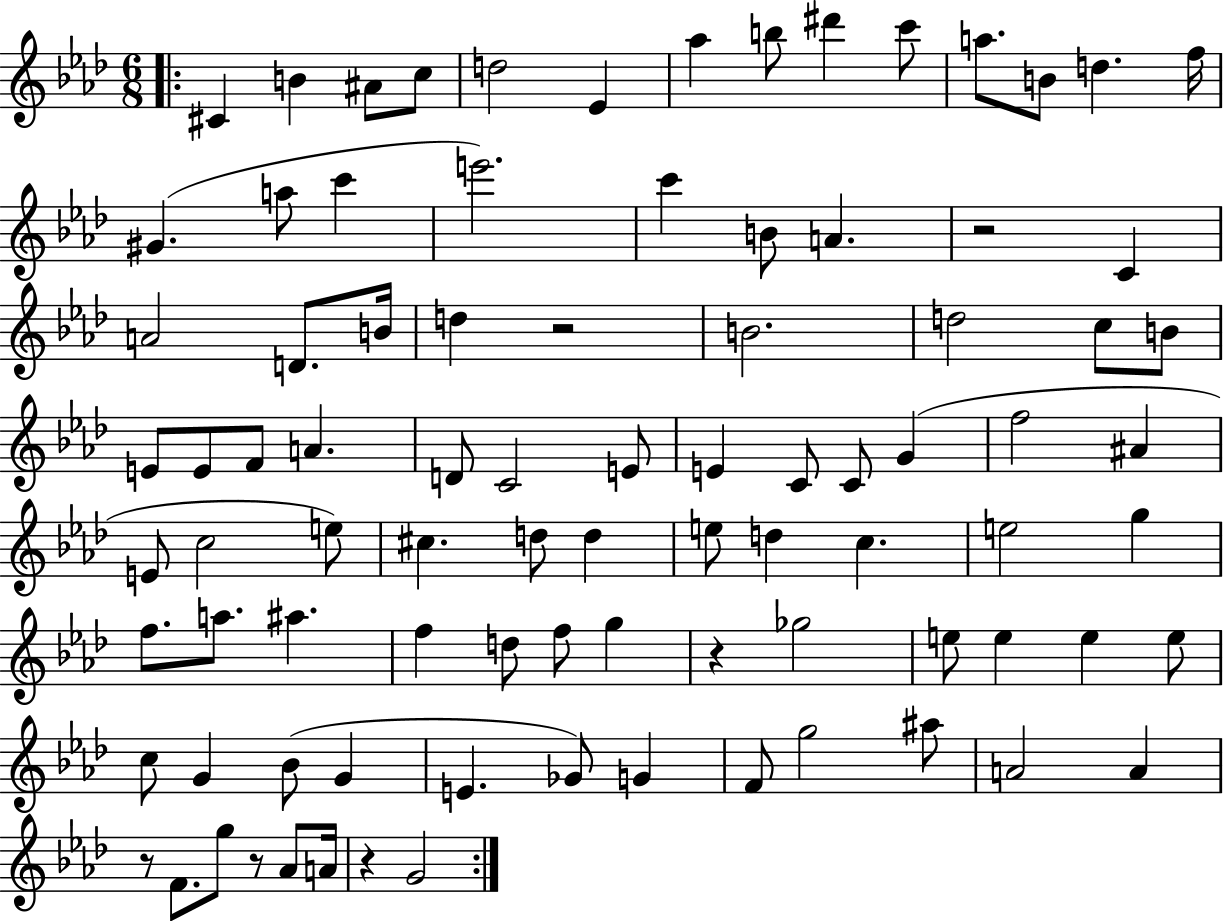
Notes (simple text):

C#4/q B4/q A#4/e C5/e D5/h Eb4/q Ab5/q B5/e D#6/q C6/e A5/e. B4/e D5/q. F5/s G#4/q. A5/e C6/q E6/h. C6/q B4/e A4/q. R/h C4/q A4/h D4/e. B4/s D5/q R/h B4/h. D5/h C5/e B4/e E4/e E4/e F4/e A4/q. D4/e C4/h E4/e E4/q C4/e C4/e G4/q F5/h A#4/q E4/e C5/h E5/e C#5/q. D5/e D5/q E5/e D5/q C5/q. E5/h G5/q F5/e. A5/e. A#5/q. F5/q D5/e F5/e G5/q R/q Gb5/h E5/e E5/q E5/q E5/e C5/e G4/q Bb4/e G4/q E4/q. Gb4/e G4/q F4/e G5/h A#5/e A4/h A4/q R/e F4/e. G5/e R/e Ab4/e A4/s R/q G4/h